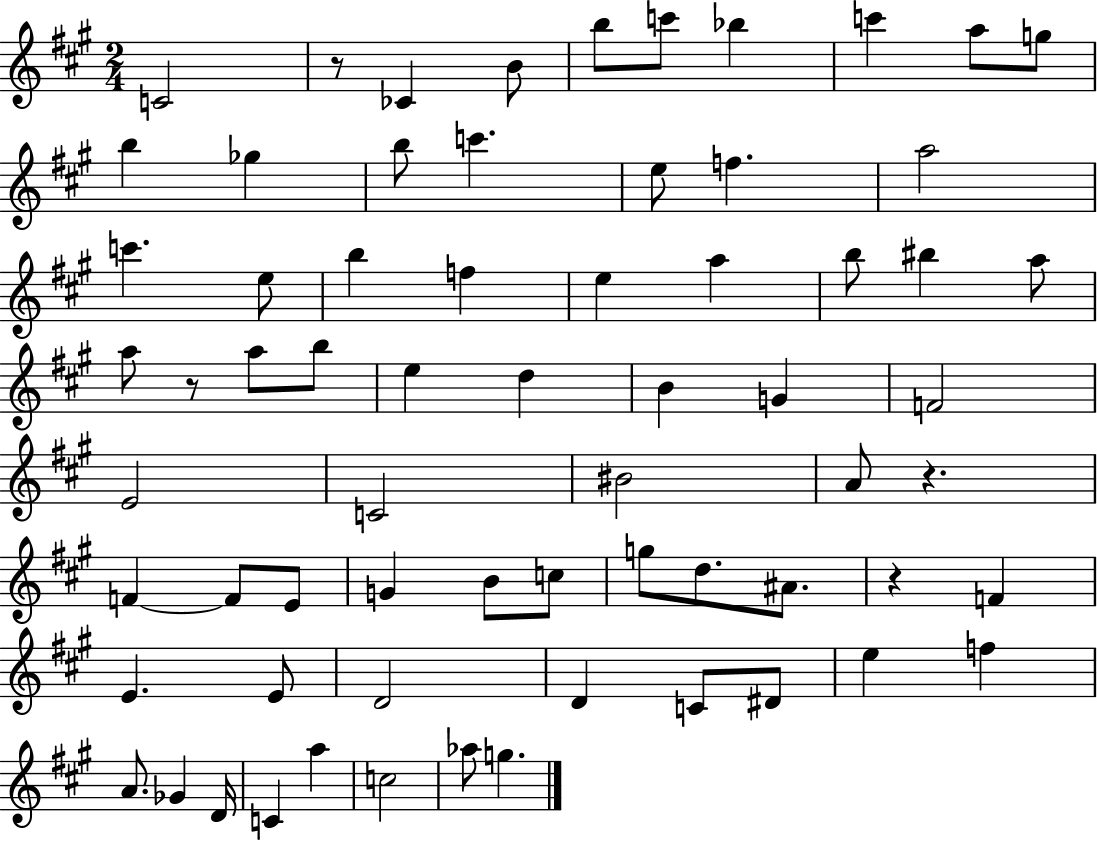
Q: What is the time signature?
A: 2/4